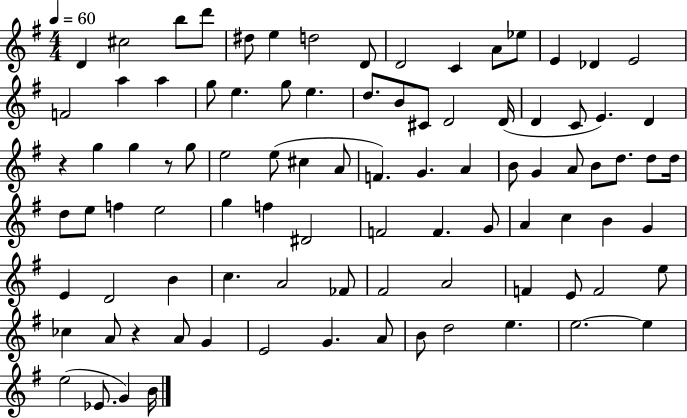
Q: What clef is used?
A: treble